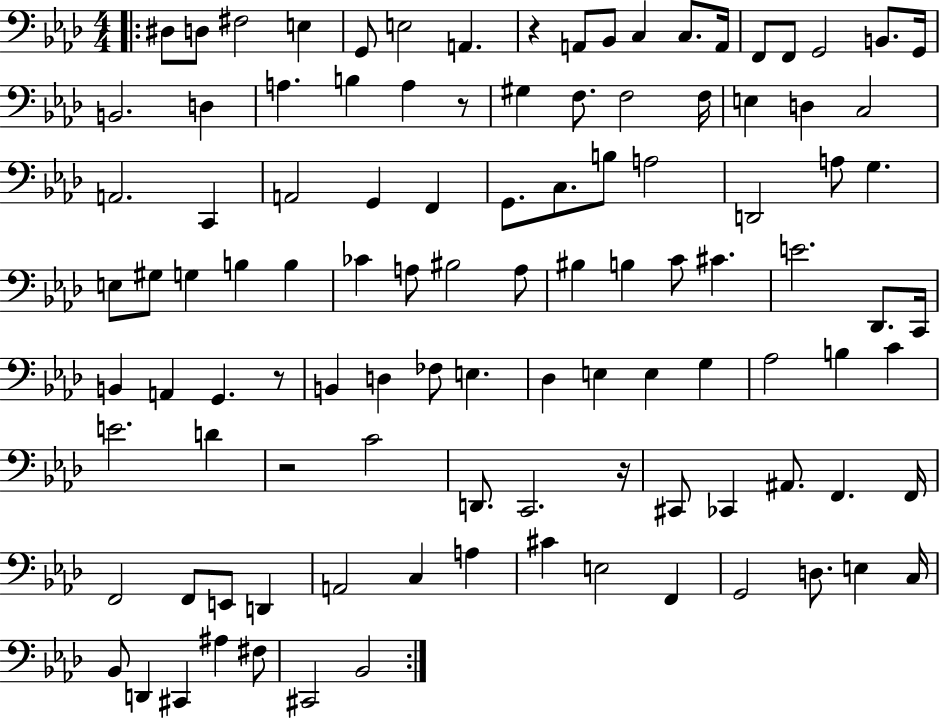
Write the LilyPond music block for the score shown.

{
  \clef bass
  \numericTimeSignature
  \time 4/4
  \key aes \major
  \repeat volta 2 { \bar ".|:" dis8 d8 fis2 e4 | g,8 e2 a,4. | r4 a,8 bes,8 c4 c8. a,16 | f,8 f,8 g,2 b,8. g,16 | \break b,2. d4 | a4. b4 a4 r8 | gis4 f8. f2 f16 | e4 d4 c2 | \break a,2. c,4 | a,2 g,4 f,4 | g,8. c8. b8 a2 | d,2 a8 g4. | \break e8 gis8 g4 b4 b4 | ces'4 a8 bis2 a8 | bis4 b4 c'8 cis'4. | e'2. des,8. c,16 | \break b,4 a,4 g,4. r8 | b,4 d4 fes8 e4. | des4 e4 e4 g4 | aes2 b4 c'4 | \break e'2. d'4 | r2 c'2 | d,8. c,2. r16 | cis,8 ces,4 ais,8. f,4. f,16 | \break f,2 f,8 e,8 d,4 | a,2 c4 a4 | cis'4 e2 f,4 | g,2 d8. e4 c16 | \break bes,8 d,4 cis,4 ais4 fis8 | cis,2 bes,2 | }
}